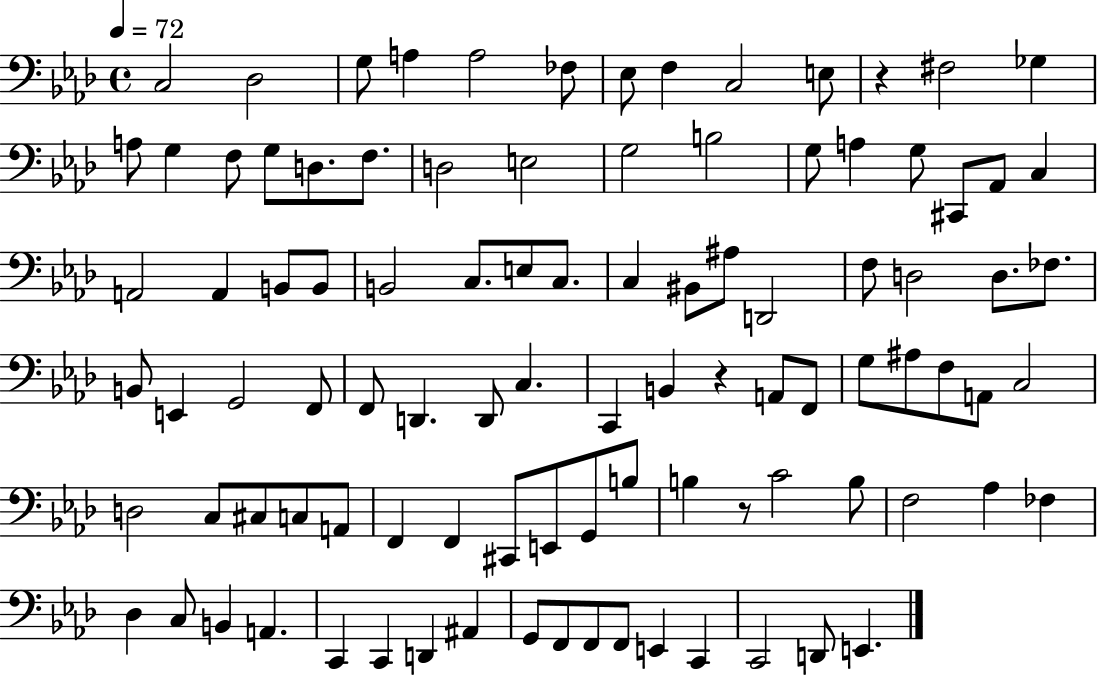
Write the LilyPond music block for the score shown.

{
  \clef bass
  \time 4/4
  \defaultTimeSignature
  \key aes \major
  \tempo 4 = 72
  c2 des2 | g8 a4 a2 fes8 | ees8 f4 c2 e8 | r4 fis2 ges4 | \break a8 g4 f8 g8 d8. f8. | d2 e2 | g2 b2 | g8 a4 g8 cis,8 aes,8 c4 | \break a,2 a,4 b,8 b,8 | b,2 c8. e8 c8. | c4 bis,8 ais8 d,2 | f8 d2 d8. fes8. | \break b,8 e,4 g,2 f,8 | f,8 d,4. d,8 c4. | c,4 b,4 r4 a,8 f,8 | g8 ais8 f8 a,8 c2 | \break d2 c8 cis8 c8 a,8 | f,4 f,4 cis,8 e,8 g,8 b8 | b4 r8 c'2 b8 | f2 aes4 fes4 | \break des4 c8 b,4 a,4. | c,4 c,4 d,4 ais,4 | g,8 f,8 f,8 f,8 e,4 c,4 | c,2 d,8 e,4. | \break \bar "|."
}